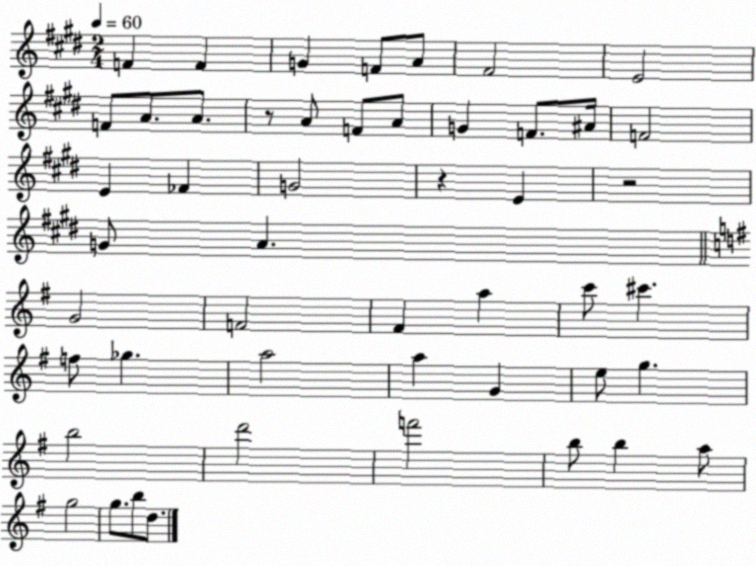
X:1
T:
M:2/4
L:1/8
Q:1/4=60
K:E
=F2 =F2 | =G2 =F A | F4 | E4 |
=F A3/2 A3/2 | z A =F A | =G2 =F3/2 ^A/2 | =F4 |
E2 _F2 | =G4 | z2 E2 | z4 |
=G A3 ||
K:G
G4 | =F4 | F2 a2 | c' ^c'3 |
=f _g3 | a4 | a2 G2 | e g3 |
b4 | d'4 | =f'4 | b b2 a |
g4 | g3/2 b d3/2 |]